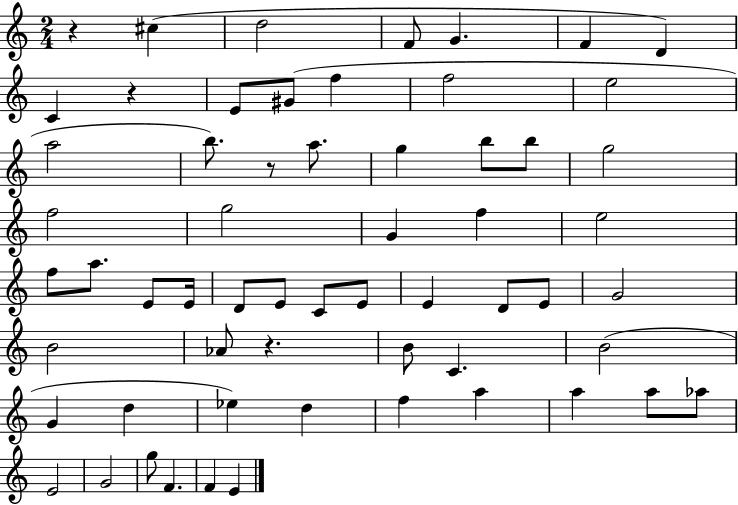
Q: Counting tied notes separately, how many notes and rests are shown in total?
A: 60